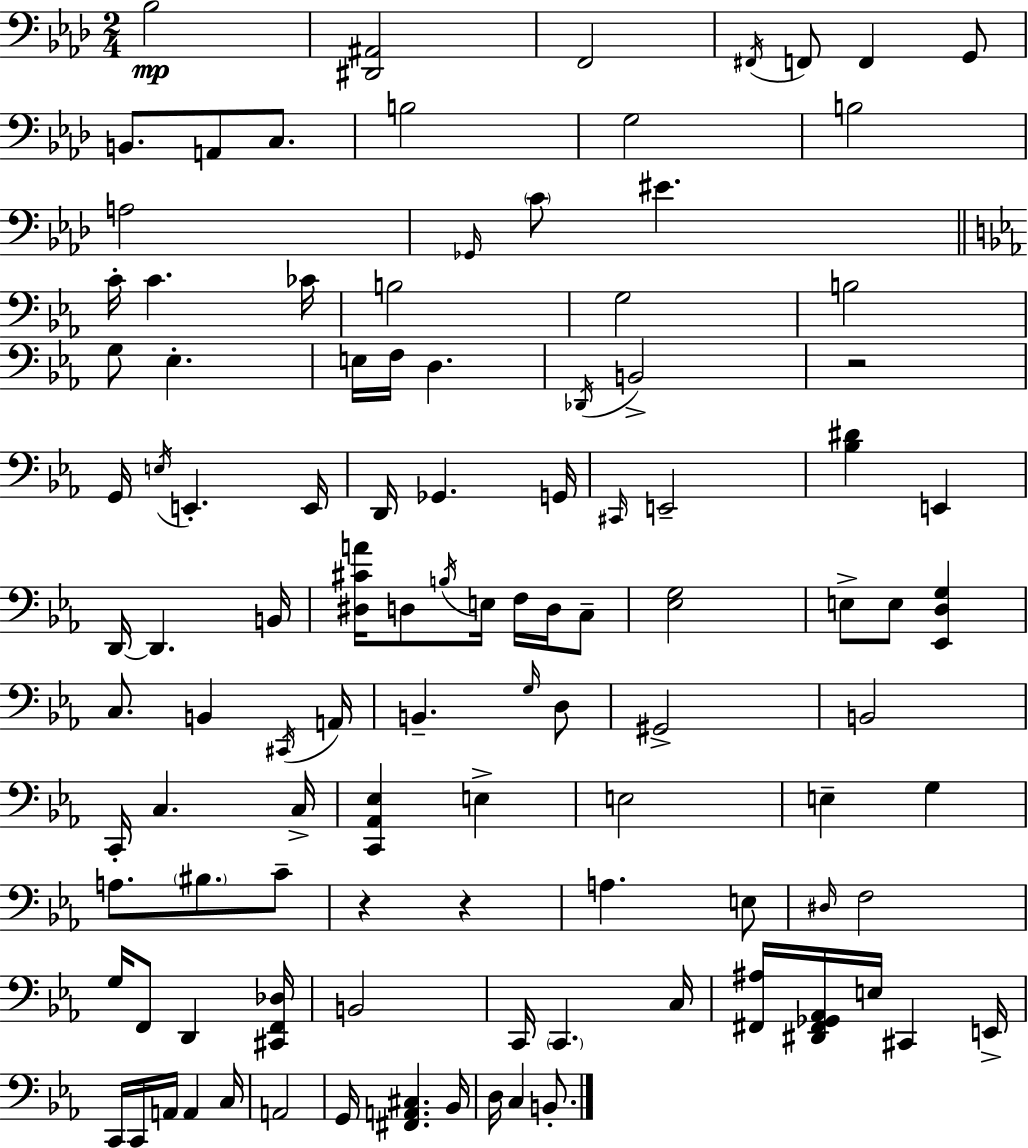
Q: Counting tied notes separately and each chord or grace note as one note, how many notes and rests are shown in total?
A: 107